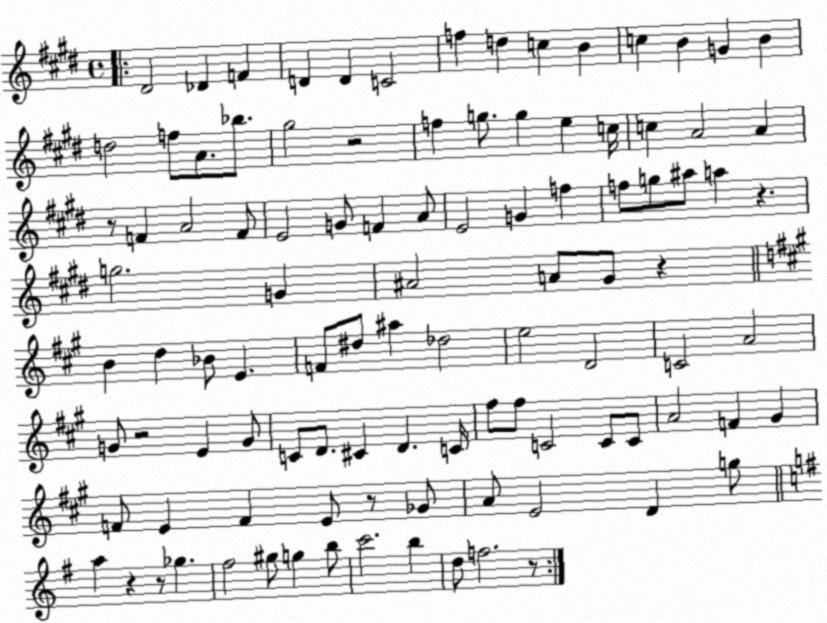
X:1
T:
M:C
L:1/8
K:E
|: D4 _D2 =F2 | =D2 =D2 =C4 | =f2 =d2 =c2 B2 | =c2 B2 =G2 B2 |
=d4 =f A3/2 _b3/2 | g4 z4 | =f2 =g3/2 =g2 e2 =c/2 | =c2 A4 A2 |
z =F2 A4 =F | E4 =G =F2 A | E4 =G2 =f2 | =f =g ^a =a2 z3 |
=g6 =G2 | ^A4 =A G z2 ||
K:A
B2 d2 _B E3 | =F ^d ^a2 _d4 | e4 D4 | =C4 A4 |
=G z4 E2 =G | =C D3/2 ^C2 D3 =C/2 | f f =C4 =C =C | A4 =F2 G2 |
=F E2 =F2 E z _G | A E4 D2 =g ||
K:G
a2 z2 z _g3 | f4 ^g =g2 b | c'6 b2 | d =f6 z :|